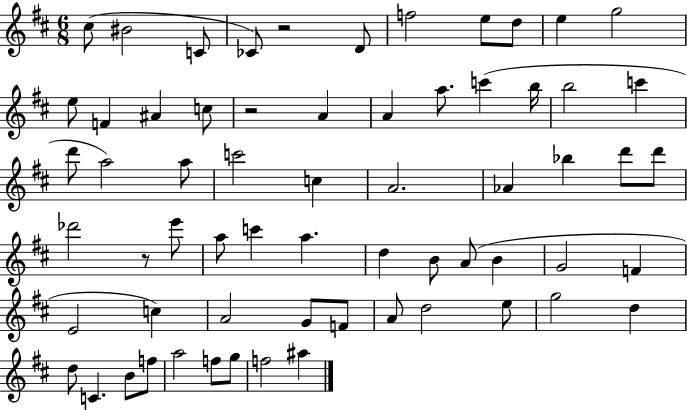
C#5/e B#4/h C4/e Cb4/e R/h D4/e F5/h E5/e D5/e E5/q G5/h E5/e F4/q A#4/q C5/e R/h A4/q A4/q A5/e. C6/q B5/s B5/h C6/q D6/e A5/h A5/e C6/h C5/q A4/h. Ab4/q Bb5/q D6/e D6/e Db6/h R/e E6/e A5/e C6/q A5/q. D5/q B4/e A4/e B4/q G4/h F4/q E4/h C5/q A4/h G4/e F4/e A4/e D5/h E5/e G5/h D5/q D5/e C4/q. B4/e F5/e A5/h F5/e G5/e F5/h A#5/q